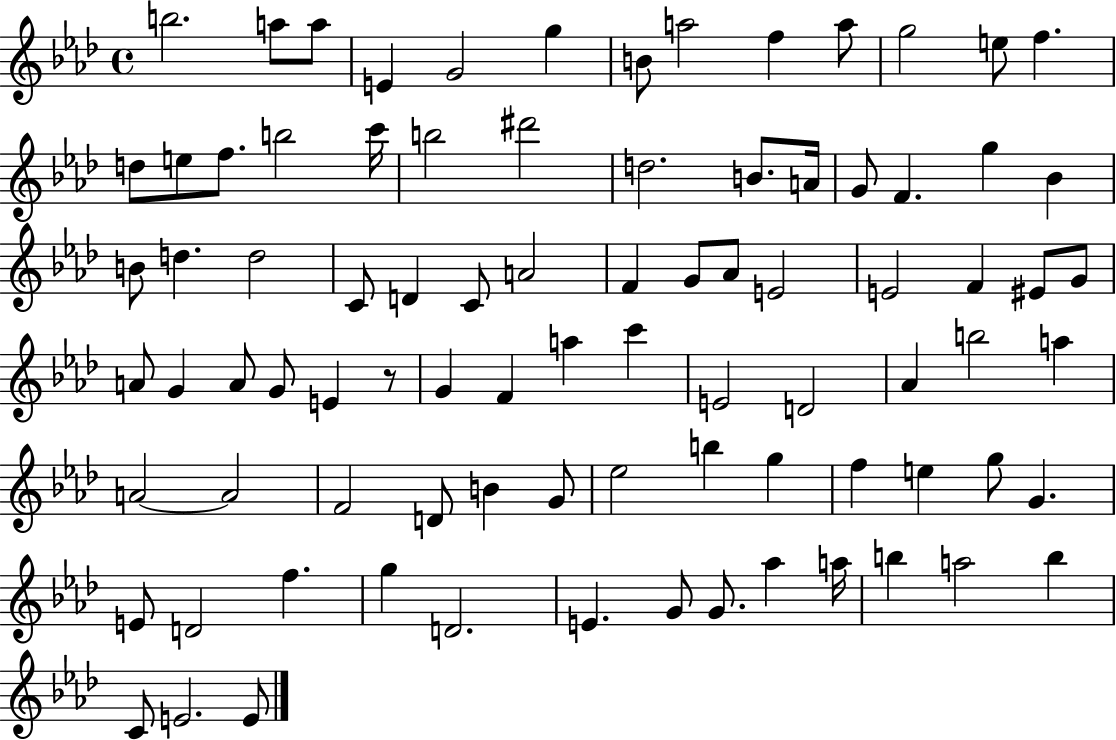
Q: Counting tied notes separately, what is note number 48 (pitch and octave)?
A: G4